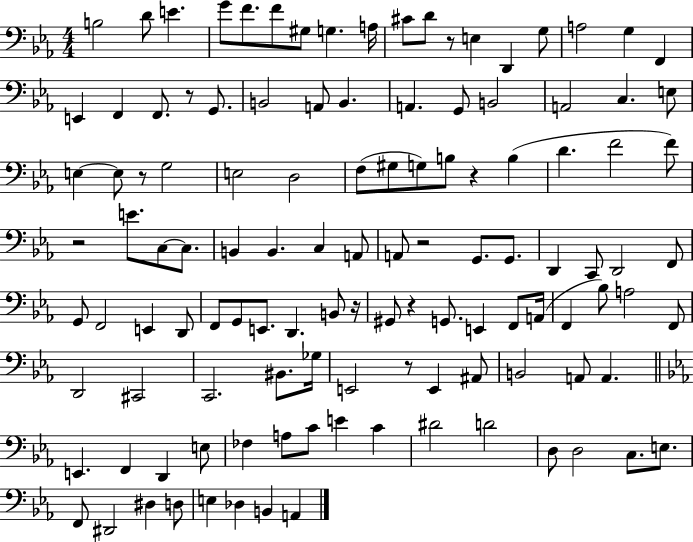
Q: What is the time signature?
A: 4/4